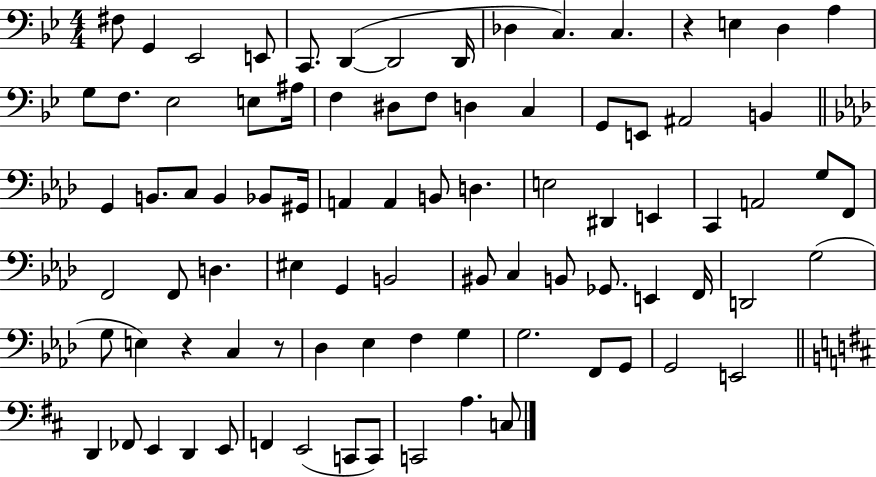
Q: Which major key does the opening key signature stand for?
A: Bb major